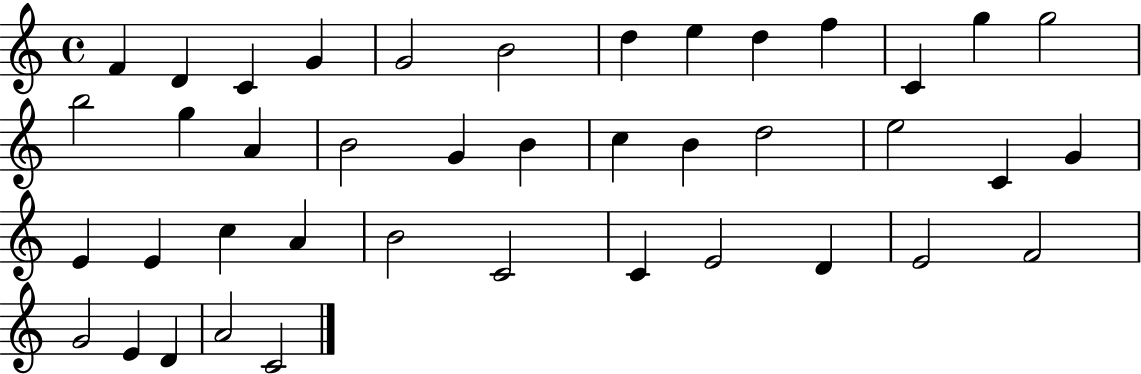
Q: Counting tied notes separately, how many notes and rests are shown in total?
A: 41